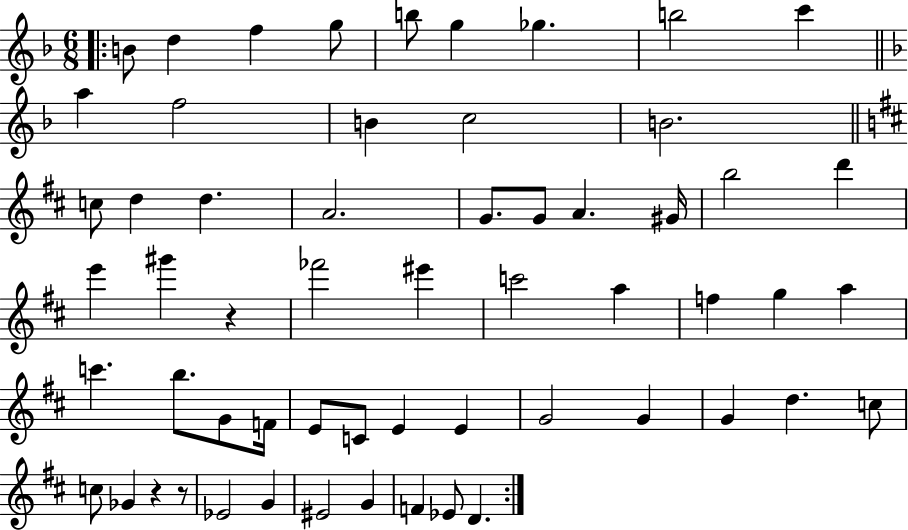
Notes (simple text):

B4/e D5/q F5/q G5/e B5/e G5/q Gb5/q. B5/h C6/q A5/q F5/h B4/q C5/h B4/h. C5/e D5/q D5/q. A4/h. G4/e. G4/e A4/q. G#4/s B5/h D6/q E6/q G#6/q R/q Fb6/h E#6/q C6/h A5/q F5/q G5/q A5/q C6/q. B5/e. G4/e F4/s E4/e C4/e E4/q E4/q G4/h G4/q G4/q D5/q. C5/e C5/e Gb4/q R/q R/e Eb4/h G4/q E#4/h G4/q F4/q Eb4/e D4/q.